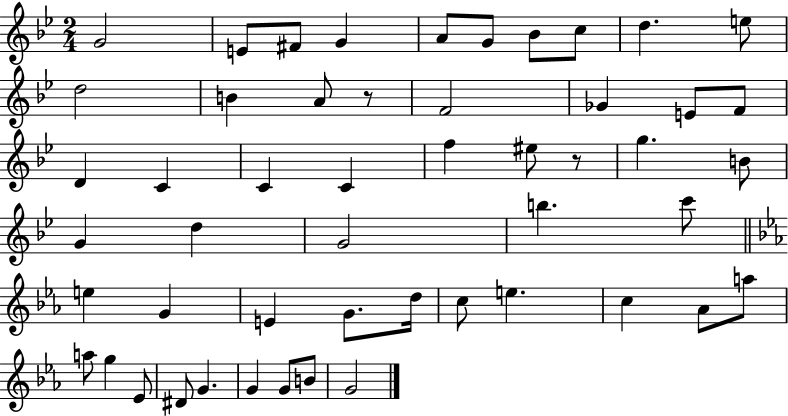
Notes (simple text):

G4/h E4/e F#4/e G4/q A4/e G4/e Bb4/e C5/e D5/q. E5/e D5/h B4/q A4/e R/e F4/h Gb4/q E4/e F4/e D4/q C4/q C4/q C4/q F5/q E#5/e R/e G5/q. B4/e G4/q D5/q G4/h B5/q. C6/e E5/q G4/q E4/q G4/e. D5/s C5/e E5/q. C5/q Ab4/e A5/e A5/e G5/q Eb4/e D#4/e G4/q. G4/q G4/e B4/e G4/h